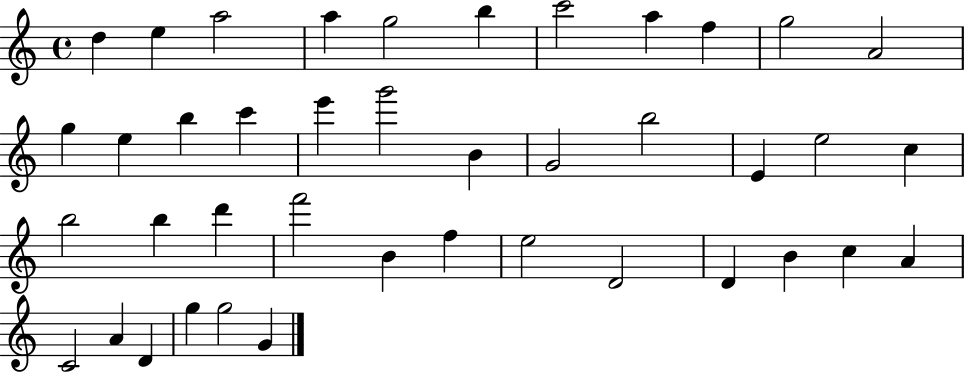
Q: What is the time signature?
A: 4/4